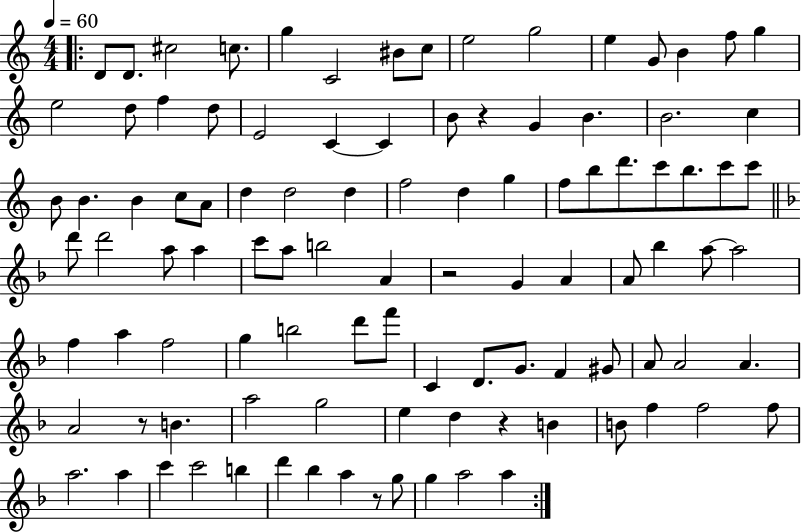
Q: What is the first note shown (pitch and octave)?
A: D4